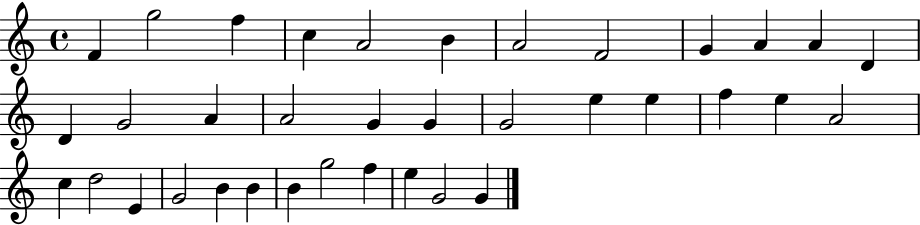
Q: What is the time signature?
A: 4/4